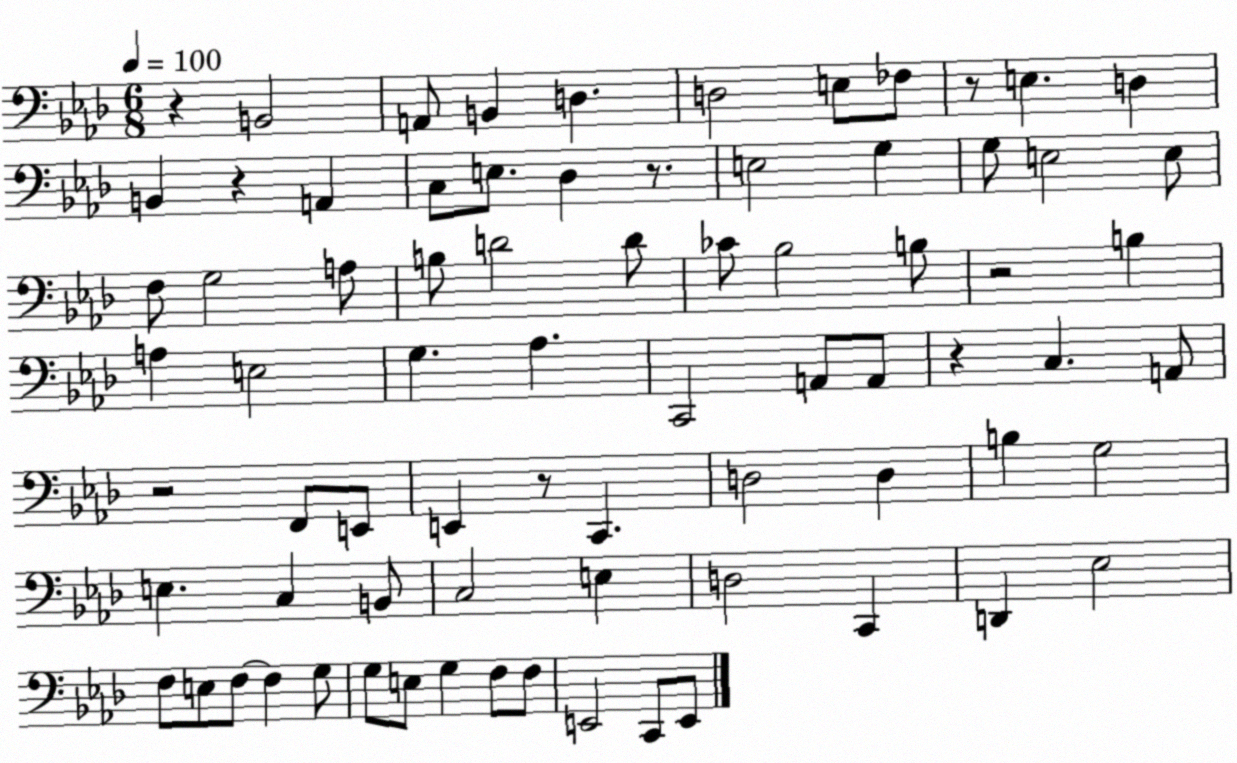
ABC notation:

X:1
T:
M:6/8
L:1/8
Q:1/4=100
K:Ab clef=bass
z2 =B,,4 | =A,, =B,,2 =D,3 | =D,4 =E, _F, | z =E,3 =D,2 |
=B,,2 z2 =A,,2 | C, =E,3/2 D,2 z3/2 | =E,4 G,2 | G, =E,4 =E, |
F, G,4 =A, | =B, =D4 =D | _C B,4 =B, | z4 =B,2 |
=A,2 =E,4 | G,3 A,3 | C,,4 =A,, =A,, | z2 C,3 =A,, |
z4 F,, =E,, | =E,,2 z C,,3 | =D,4 =D,2 | =B,2 G,4 |
=E,3 C,2 =B,, | C,4 =E,2 | =D,4 C,,2 | =D,,2 E,4 |
F, =E, F,- F,2 G, | G, =E, G,2 F, F, | =E,,4 C,, =E,, |]